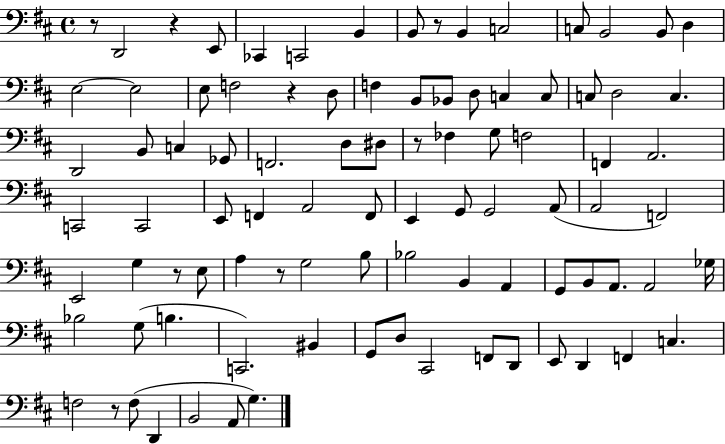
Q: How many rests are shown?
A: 8